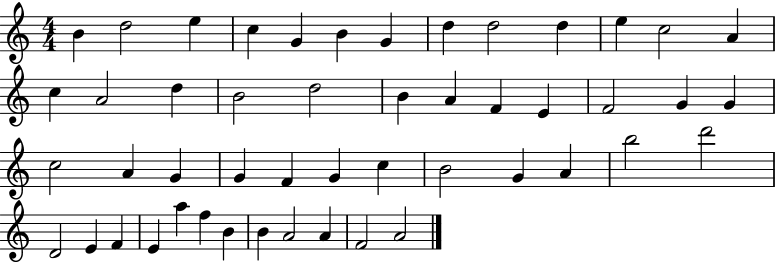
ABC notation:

X:1
T:
M:4/4
L:1/8
K:C
B2 d4 e2 | c2 G2 B2 G2 | d2 d4 d2 | e2 c4 A2 |
c2 A4 d2 | B4 d4 | B2 A2 F2 E2 | F4 G2 G2 |
c4 A2 G2 | G2 F2 G2 c2 | B4 G2 A2 | b4 d'4 |
D4 E2 F2 | E2 a2 f2 B2 | B2 A4 A2 | F4 A4 |]